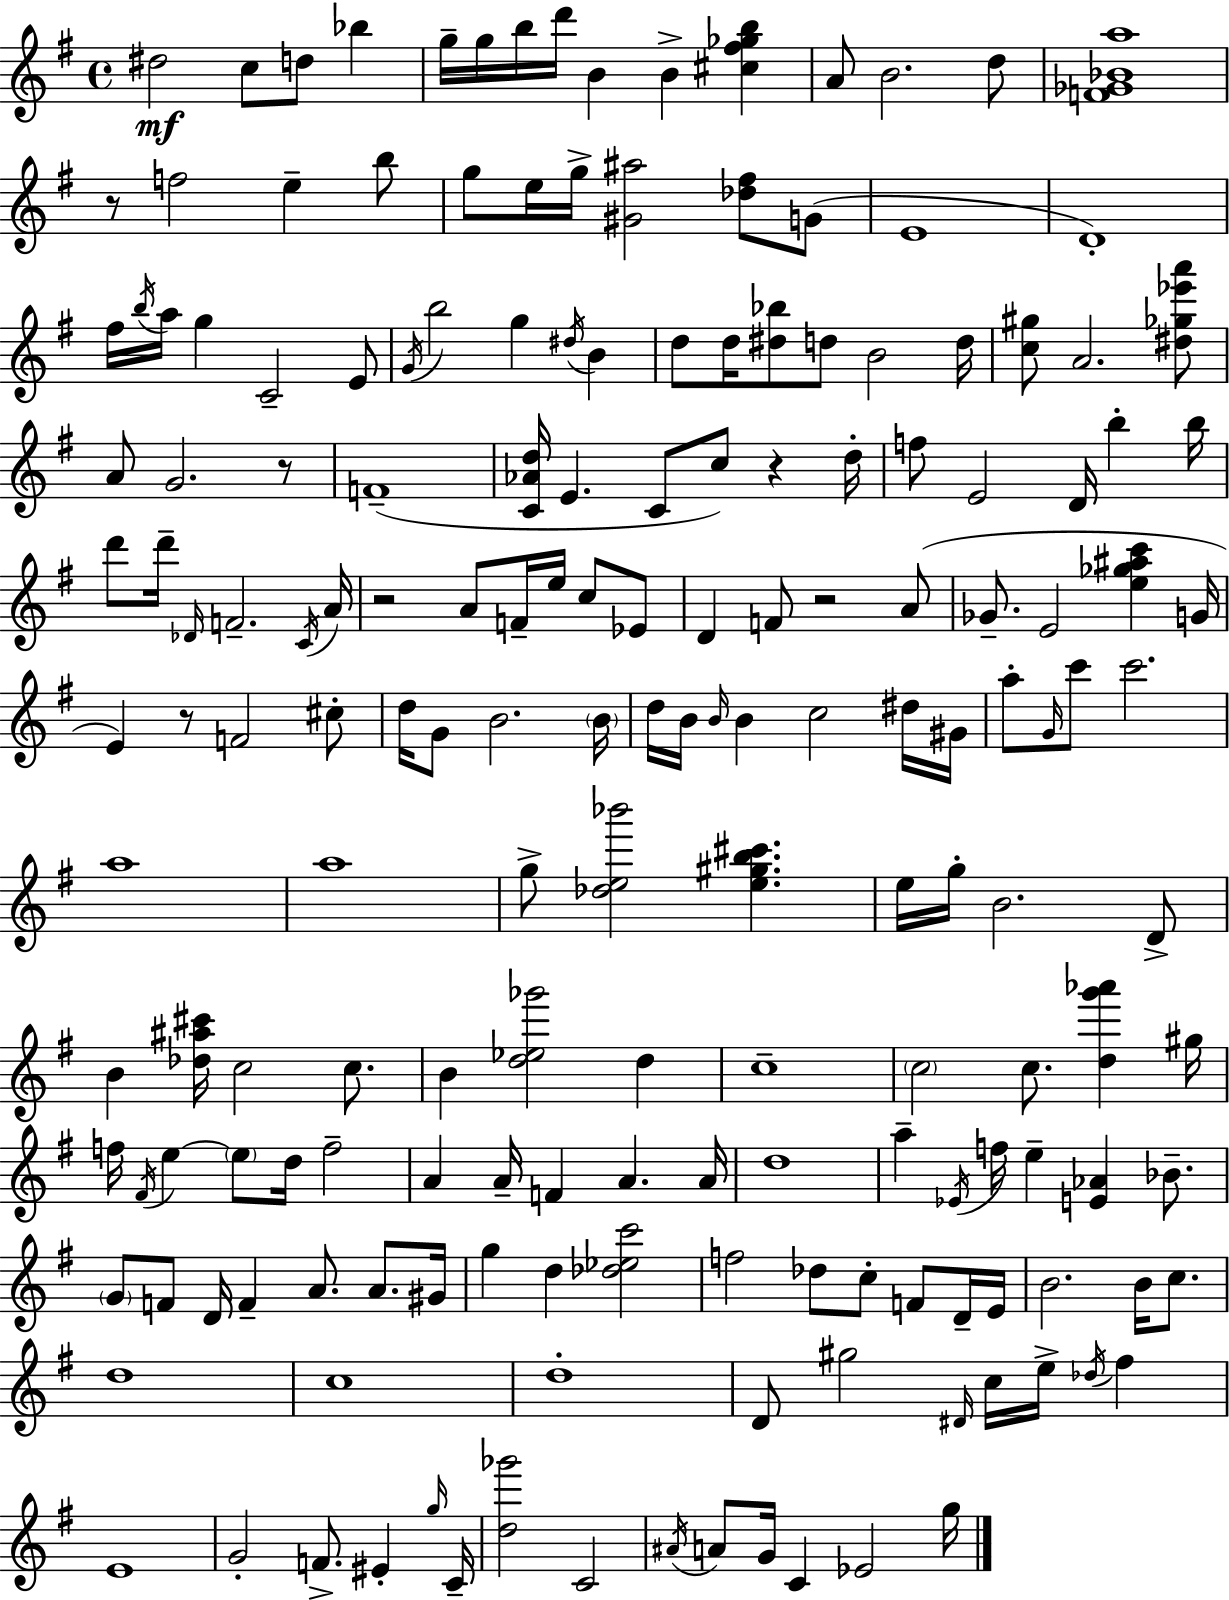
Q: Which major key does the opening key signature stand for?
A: G major